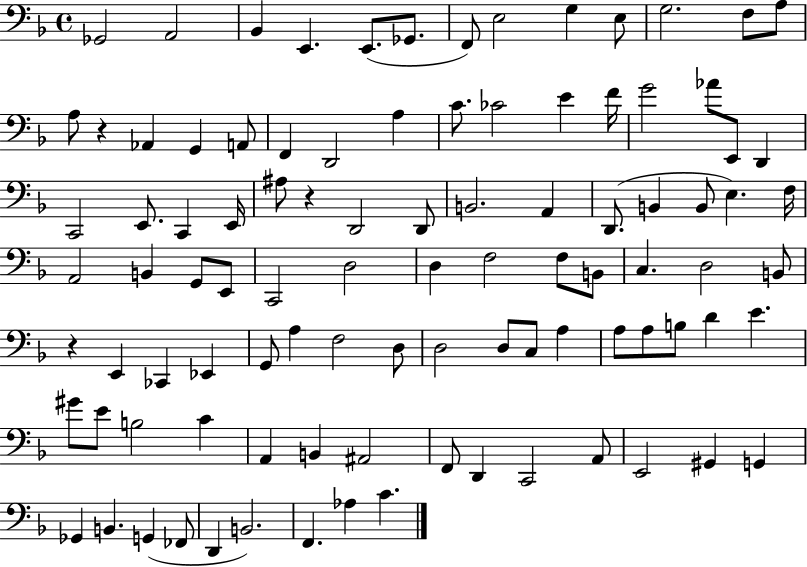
Gb2/h A2/h Bb2/q E2/q. E2/e. Gb2/e. F2/e E3/h G3/q E3/e G3/h. F3/e A3/e A3/e R/q Ab2/q G2/q A2/e F2/q D2/h A3/q C4/e. Cb4/h E4/q F4/s G4/h Ab4/e E2/e D2/q C2/h E2/e. C2/q E2/s A#3/e R/q D2/h D2/e B2/h. A2/q D2/e. B2/q B2/e E3/q. F3/s A2/h B2/q G2/e E2/e C2/h D3/h D3/q F3/h F3/e B2/e C3/q. D3/h B2/e R/q E2/q Cb2/q Eb2/q G2/e A3/q F3/h D3/e D3/h D3/e C3/e A3/q A3/e A3/e B3/e D4/q E4/q. G#4/e E4/e B3/h C4/q A2/q B2/q A#2/h F2/e D2/q C2/h A2/e E2/h G#2/q G2/q Gb2/q B2/q. G2/q Fb2/e D2/q B2/h. F2/q. Ab3/q C4/q.